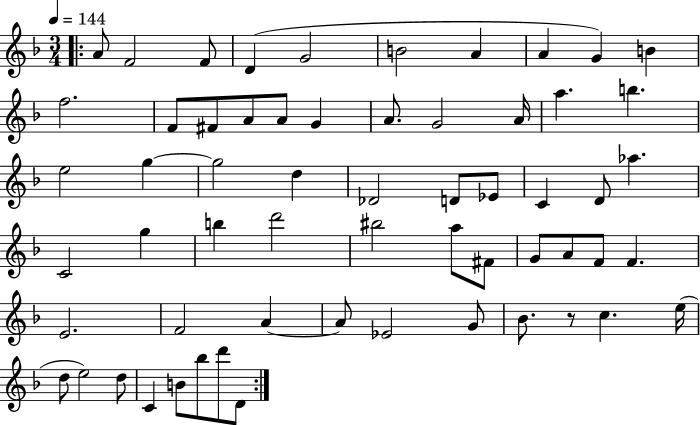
{
  \clef treble
  \numericTimeSignature
  \time 3/4
  \key f \major
  \tempo 4 = 144
  \repeat volta 2 { \bar ".|:" a'8 f'2 f'8 | d'4( g'2 | b'2 a'4 | a'4 g'4) b'4 | \break f''2. | f'8 fis'8 a'8 a'8 g'4 | a'8. g'2 a'16 | a''4. b''4. | \break e''2 g''4~ | g''2 d''4 | des'2 d'8 ees'8 | c'4 d'8 aes''4. | \break c'2 g''4 | b''4 d'''2 | bis''2 a''8 fis'8 | g'8 a'8 f'8 f'4. | \break e'2. | f'2 a'4~ | a'8 ees'2 g'8 | bes'8. r8 c''4. e''16( | \break d''8 e''2) d''8 | c'4 b'8 bes''8 d'''8 d'8 | }
}